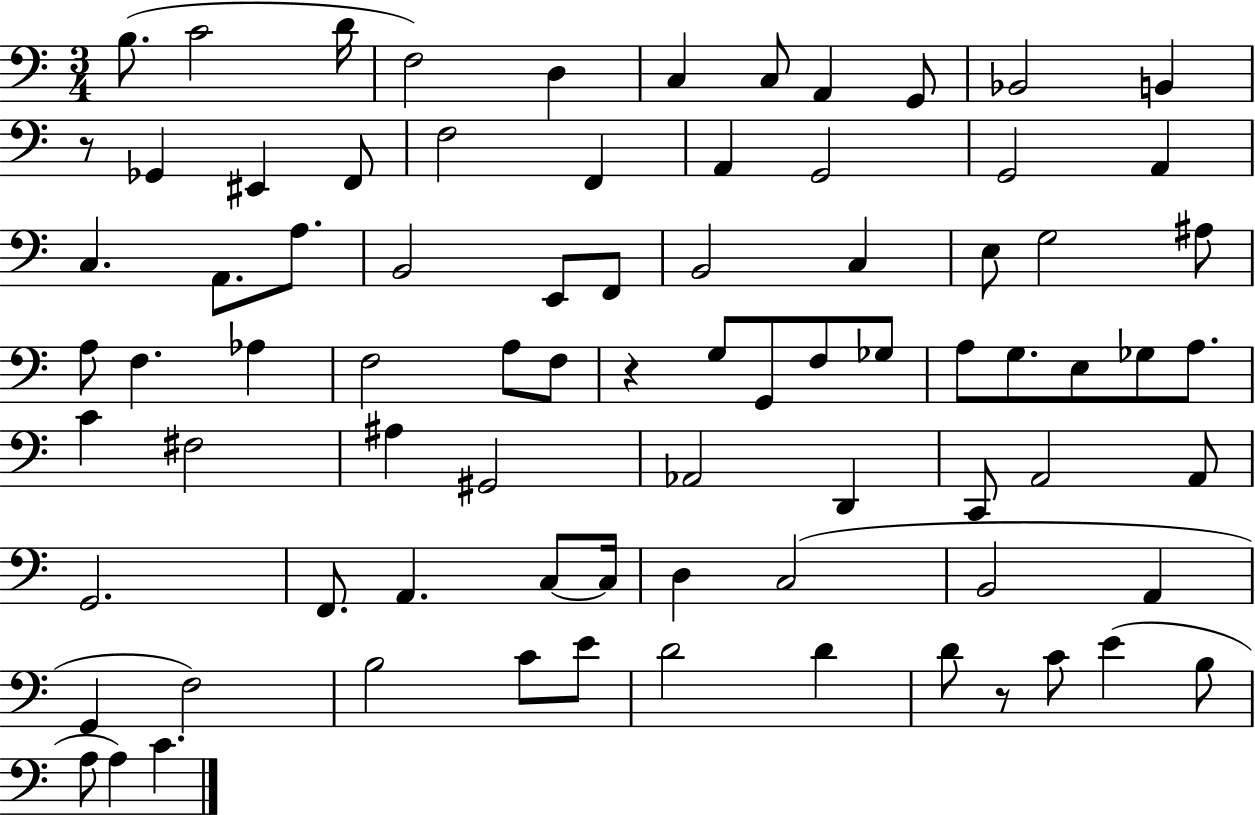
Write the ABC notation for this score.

X:1
T:
M:3/4
L:1/8
K:C clef=bass
(B,3/2 C4 D/2 | F,4) D,2 | C,2 C, A,,2 G,, | _B,,4 =B,,2 |
z _G,,2 ^E,,2 F,, | F,4 F,,2 | A,,2 G,,4 | G,,4 A,,2 |
C,3 A,,3/2 A,3/2 | B,,4 E,, F,, | B,,4 C,2 | E, G,4 ^A, |
A, F,3 _A,2 | F,4 A, F, | z2 G, G,, F, _G, | A, G,3/2 E, _G, A,3/2 |
C2 ^F,4 | ^A,2 ^G,,4 | _A,,4 D,,2 | C,, A,,4 A,, |
G,,6 | F,,3/2 A,,3 C,- C,/2 | D,2 (C,4 | B,,4 A,,2 |
G,,2 F,4) | B,4 C E | D4 D2 | D z C (E2 B, |
A, A,2) C3 |]